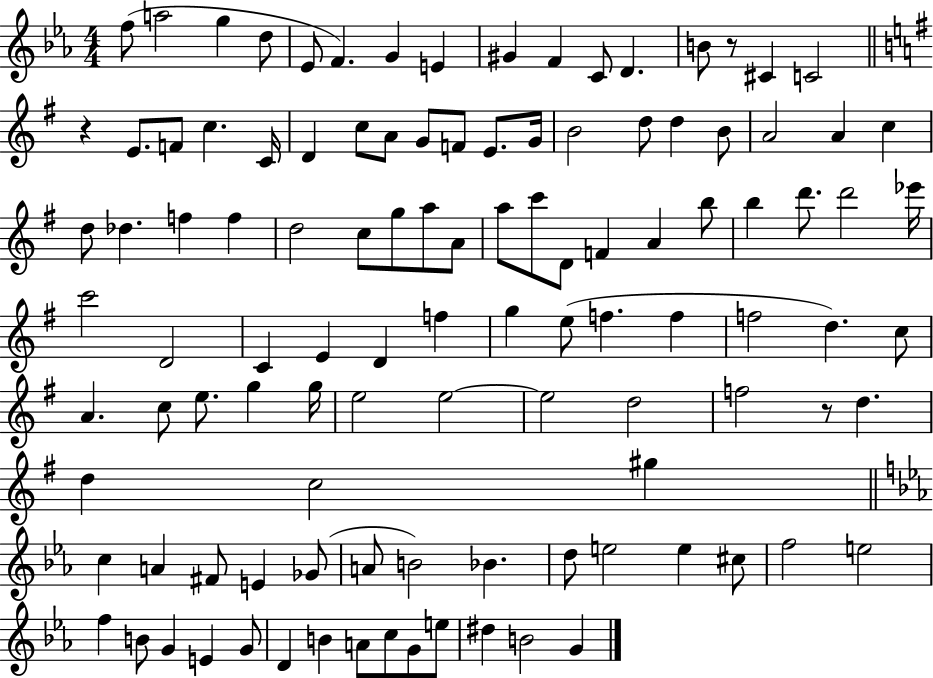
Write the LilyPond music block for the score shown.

{
  \clef treble
  \numericTimeSignature
  \time 4/4
  \key ees \major
  f''8( a''2 g''4 d''8 | ees'8 f'4.) g'4 e'4 | gis'4 f'4 c'8 d'4. | b'8 r8 cis'4 c'2 | \break \bar "||" \break \key e \minor r4 e'8. f'8 c''4. c'16 | d'4 c''8 a'8 g'8 f'8 e'8. g'16 | b'2 d''8 d''4 b'8 | a'2 a'4 c''4 | \break d''8 des''4. f''4 f''4 | d''2 c''8 g''8 a''8 a'8 | a''8 c'''8 d'8 f'4 a'4 b''8 | b''4 d'''8. d'''2 ees'''16 | \break c'''2 d'2 | c'4 e'4 d'4 f''4 | g''4 e''8( f''4. f''4 | f''2 d''4.) c''8 | \break a'4. c''8 e''8. g''4 g''16 | e''2 e''2~ | e''2 d''2 | f''2 r8 d''4. | \break d''4 c''2 gis''4 | \bar "||" \break \key ees \major c''4 a'4 fis'8 e'4 ges'8( | a'8 b'2) bes'4. | d''8 e''2 e''4 cis''8 | f''2 e''2 | \break f''4 b'8 g'4 e'4 g'8 | d'4 b'4 a'8 c''8 g'8 e''8 | dis''4 b'2 g'4 | \bar "|."
}